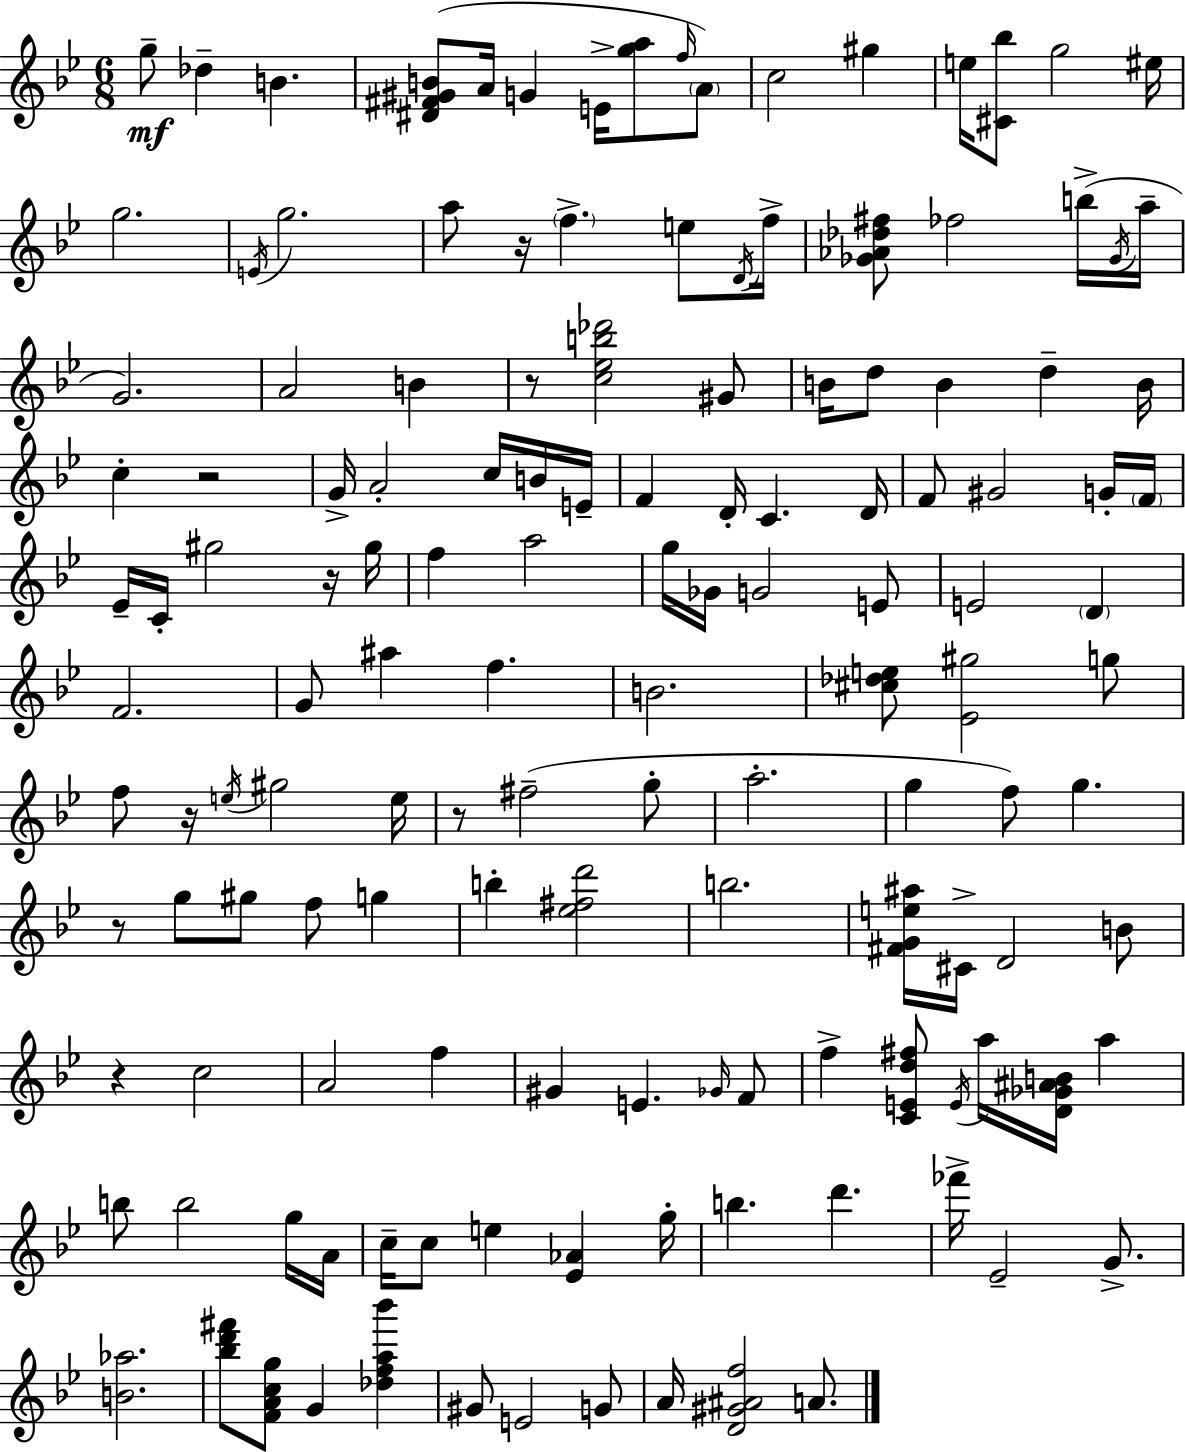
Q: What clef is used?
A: treble